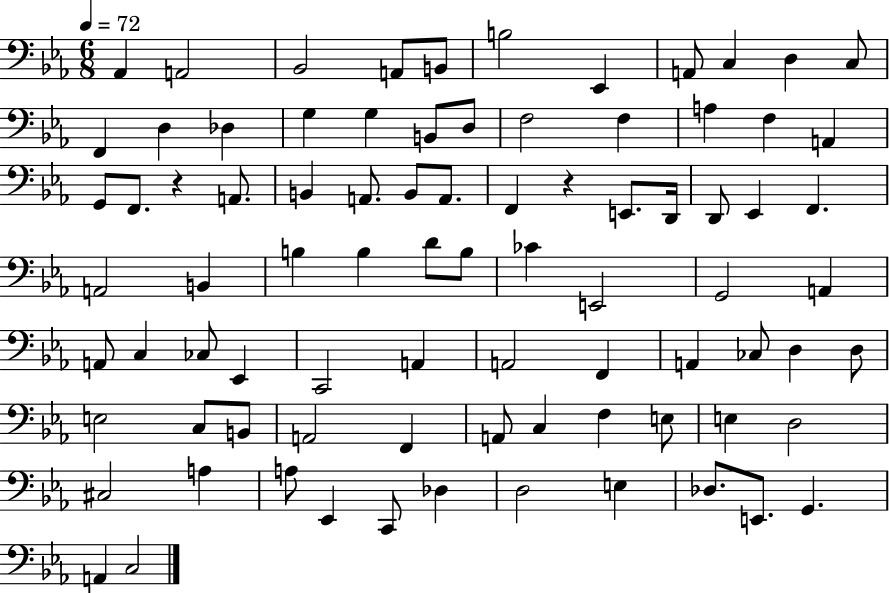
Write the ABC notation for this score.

X:1
T:
M:6/8
L:1/8
Q:1/4=72
K:Eb clef=bass
A,,2 =A,,4 | B,,4 =A,, =B,, | =B,4 E,,2 | =A,, C,2 D,2 C, |
F,,2 D,2 _D,2 | G,2 G,2 =B,, D, | F,4 F,2 | =A,2 F,2 =A,,2 |
G,, F,,3/2 z2 =A,,3/2 | =B,,2 =A,,3/2 =B,, =A,,3/2 | F,,2 z2 =E,,3/2 D,,/2 | D,, E,,2 F,,3 |
=A,,4 =B,,2 | =B,2 =B,2 D =B, | _C2 =E,,4 | G,,4 =A,,2 |
=A,, C,2 _C, E,,2 | C,,4 =A,,2 | =A,,4 F,,2 | =A,,2 _C, D,2 D, |
=E,4 C, =B,, | =A,,4 F,,2 | =A,, C,2 F,2 =E, | =E,2 D,4 |
^C,4 =A,2 | =A, E,,2 C,, _D,2 | D,4 =E,2 | _D,3/2 =E,,3/2 G,,3 |
=A,,2 C,4 |]